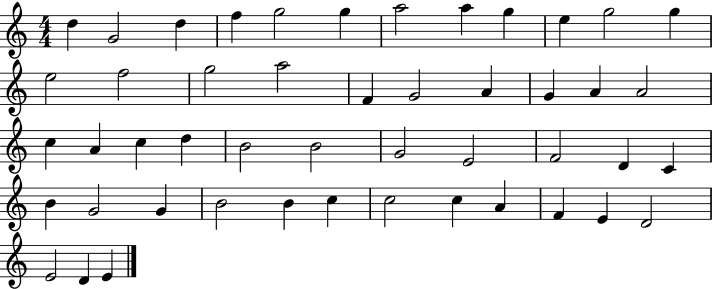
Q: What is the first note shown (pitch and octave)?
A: D5